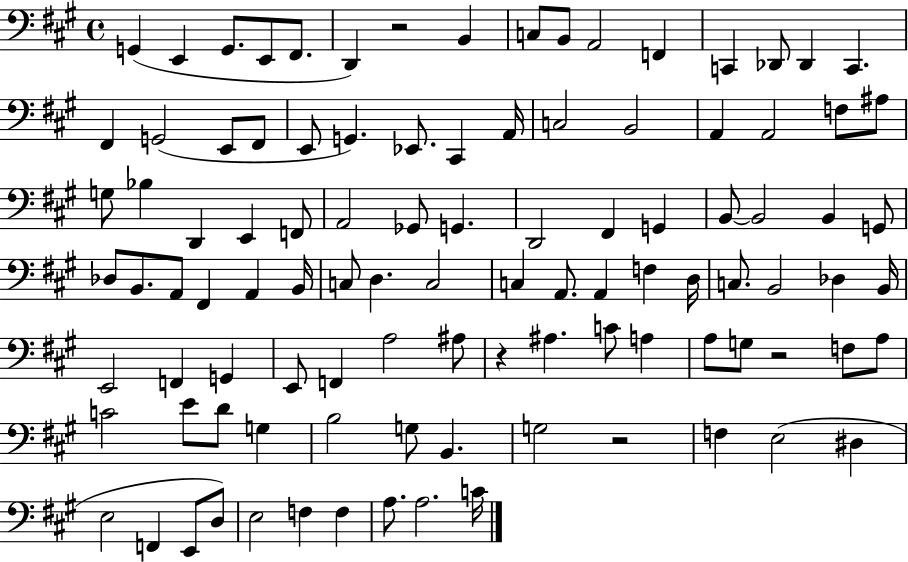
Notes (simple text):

G2/q E2/q G2/e. E2/e F#2/e. D2/q R/h B2/q C3/e B2/e A2/h F2/q C2/q Db2/e Db2/q C2/q. F#2/q G2/h E2/e F#2/e E2/e G2/q. Eb2/e. C#2/q A2/s C3/h B2/h A2/q A2/h F3/e A#3/e G3/e Bb3/q D2/q E2/q F2/e A2/h Gb2/e G2/q. D2/h F#2/q G2/q B2/e B2/h B2/q G2/e Db3/e B2/e. A2/e F#2/q A2/q B2/s C3/e D3/q. C3/h C3/q A2/e. A2/q F3/q D3/s C3/e. B2/h Db3/q B2/s E2/h F2/q G2/q E2/e F2/q A3/h A#3/e R/q A#3/q. C4/e A3/q A3/e G3/e R/h F3/e A3/e C4/h E4/e D4/e G3/q B3/h G3/e B2/q. G3/h R/h F3/q E3/h D#3/q E3/h F2/q E2/e D3/e E3/h F3/q F3/q A3/e. A3/h. C4/s